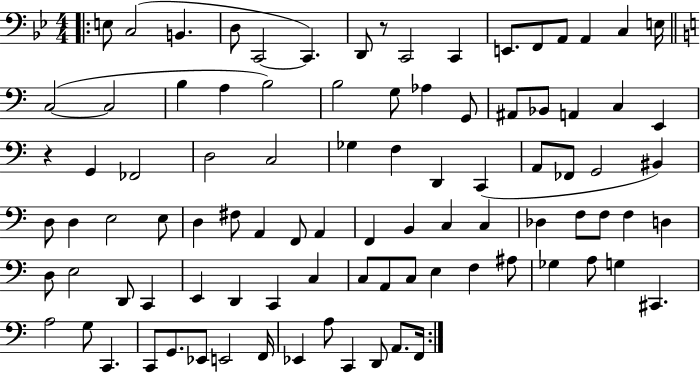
{
  \clef bass
  \numericTimeSignature
  \time 4/4
  \key bes \major
  \repeat volta 2 { \bar ".|:" e8 c2( b,4. | d8 c,2~ c,4.) | d,8 r8 c,2 c,4 | e,8. f,8 a,8 a,4 c4 e16 | \break \bar "||" \break \key a \minor c2~( c2 | b4 a4 b2) | b2 g8 aes4 g,8 | ais,8 bes,8 a,4 c4 e,4 | \break r4 g,4 fes,2 | d2 c2 | ges4 f4 d,4 c,4( | a,8 fes,8 g,2 bis,4) | \break d8 d4 e2 e8 | d4 fis8 a,4 f,8 a,4 | f,4 b,4 c4 c4 | des4 f8 f8 f4 d4 | \break d8 e2 d,8 c,4 | e,4 d,4 c,4 c4 | c8 a,8 c8 e4 f4 ais8 | ges4 a8 g4 cis,4. | \break a2 g8 c,4. | c,8 g,8. ees,8 e,2 f,16 | ees,4 a8 c,4 d,8 a,8. f,16 | }
}